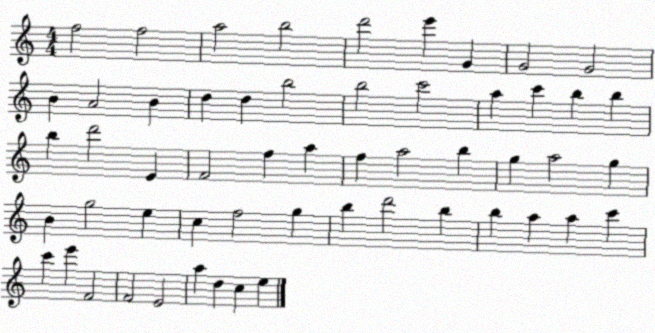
X:1
T:
M:4/4
L:1/8
K:C
f4 f4 | a4 b4 | d'4 e'2 G2 | G4 G4 |
B2 A4 B2 | d2 d2 b4 | b4 c'4 | a2 c'2 b2 b2 |
b2 d'4 E2 | F4 f2 a2 | f2 a4 b2 | g2 a4 g2 |
B2 g4 e2 | c2 f4 g2 | b2 d'4 b2 | b2 a2 a2 c'2 |
c'2 e'2 F4 | F4 E4 | a2 d2 c2 e2 |]